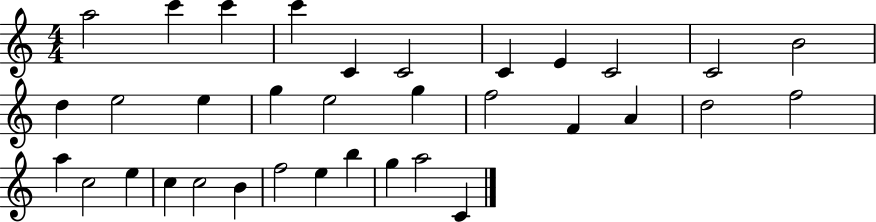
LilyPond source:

{
  \clef treble
  \numericTimeSignature
  \time 4/4
  \key c \major
  a''2 c'''4 c'''4 | c'''4 c'4 c'2 | c'4 e'4 c'2 | c'2 b'2 | \break d''4 e''2 e''4 | g''4 e''2 g''4 | f''2 f'4 a'4 | d''2 f''2 | \break a''4 c''2 e''4 | c''4 c''2 b'4 | f''2 e''4 b''4 | g''4 a''2 c'4 | \break \bar "|."
}